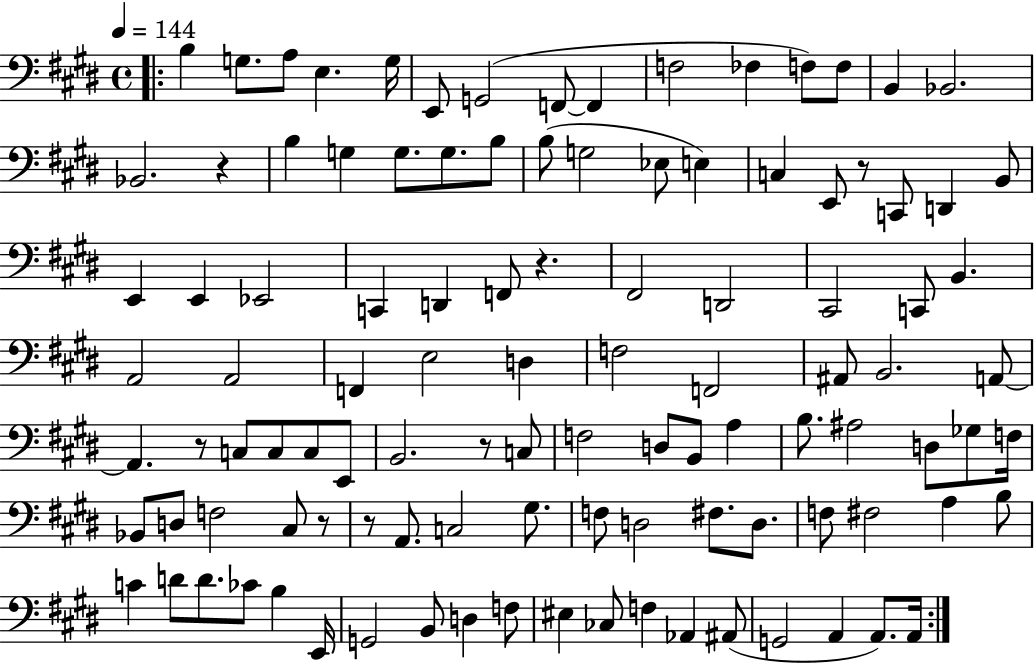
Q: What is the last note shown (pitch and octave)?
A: A2